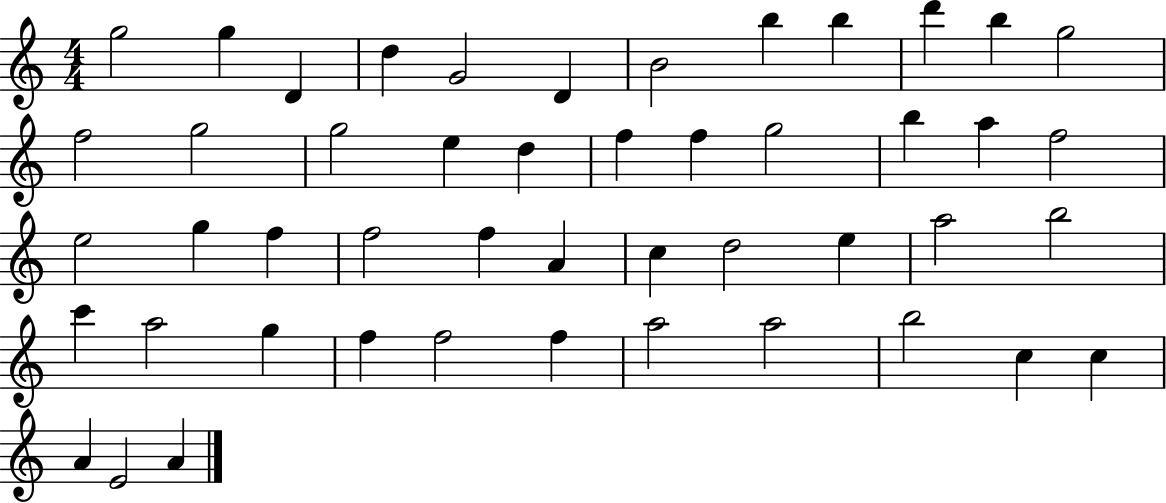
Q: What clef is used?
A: treble